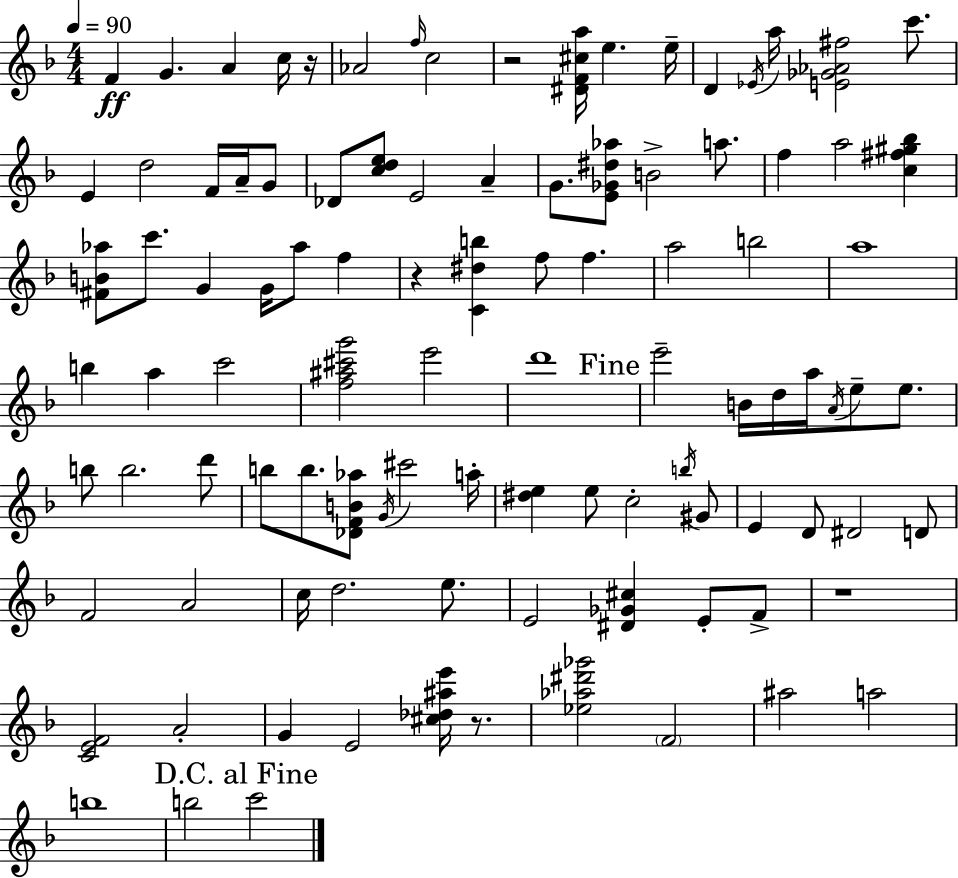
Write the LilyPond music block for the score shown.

{
  \clef treble
  \numericTimeSignature
  \time 4/4
  \key f \major
  \tempo 4 = 90
  f'4\ff g'4. a'4 c''16 r16 | aes'2 \grace { f''16 } c''2 | r2 <dis' f' cis'' a''>16 e''4. e''16-- | d'4 \acciaccatura { ees'16 } a''16 <e' ges' aes' fis''>2 c'''8. | \break e'4 d''2 f'16 a'16-- g'8 | des'8 <c'' d'' e''>8 e'2 a'4-- | g'8. <e' ges' dis'' aes''>8 b'2-> a''8. | f''4 a''2 <c'' fis'' gis'' bes''>4 | \break <fis' b' aes''>8 c'''8. g'4 g'16 aes''8 f''4 | r4 <c' dis'' b''>4 f''8 f''4. | a''2 b''2 | a''1 | \break b''4 a''4 c'''2 | <f'' ais'' cis''' g'''>2 e'''2 | d'''1 | \once \override Score.RehearsalMark.break-visibility = #begin-of-line-invisible \once \override Score.RehearsalMark.self-alignment-X = #RIGHT \mark "Fine" e'''2-- b'16 d''16 a''16 \acciaccatura { a'16 } e''8-- e''8. | \break b''8 b''2. d'''8 | b''8 b''8. <des' f' b' aes''>8 \acciaccatura { g'16 } cis'''2 a''16-. | <dis'' e''>4 e''8 c''2-. \acciaccatura { b''16 } gis'8 | e'4 d'8 dis'2 d'8 | \break f'2 a'2 | c''16 d''2. e''8. | e'2 <dis' ges' cis''>4 e'8-. f'8-> | r1 | \break <c' e' f'>2 a'2-. | g'4 e'2 <cis'' des'' ais'' e'''>16 r8. | <ees'' aes'' dis''' ges'''>2 \parenthesize f'2 | ais''2 a''2 | \break b''1 | b''2 c'''2 | \once \override Score.RehearsalMark.break-visibility = #begin-of-line-invisible \once \override Score.RehearsalMark.self-alignment-X = #RIGHT \mark "D.C. al Fine" \bar "|."
}